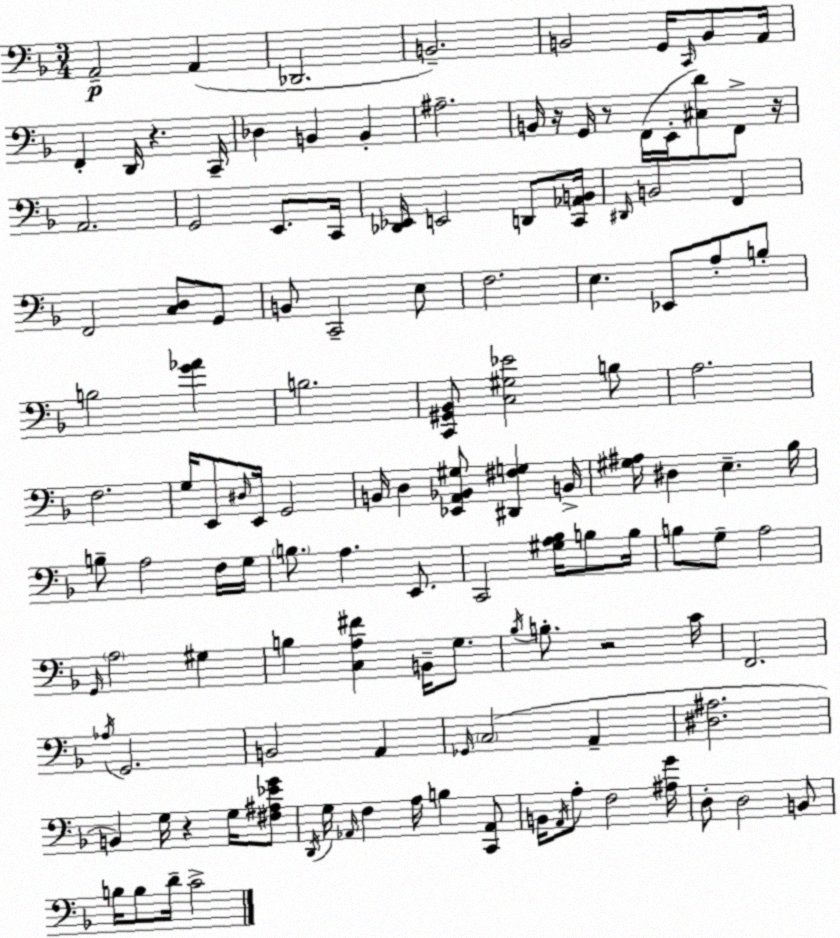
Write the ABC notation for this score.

X:1
T:
M:3/4
L:1/8
K:F clef=bass
!p!!tenuto!A,,4 (A,,2 | _D,,6 | !tenuto!=B,,6) | =B,,4 G,,/2 {C,,/2} =B,, A,,/2 |
.F,,2 D,,/2 z3 !tenuto!C,,/2 | _D,2 =B,,2 .=B,,2 | !tenuto!^A,6 | =B,,/2 z/2 G,,/2 z (F,,/2 .E,,/2 [^C,D]) !accent!F,, z/2 |
A,,6 | G,,4 E,,3/2 C,,/2 | [_D,,_E,,]/2 =E,,4 =D,, [C,,_A,,=B,,]/2 | {^D,,/2} =B,,4 F,,2 |
F,,4 [C,D,] G,, | =B,, !tenuto!C,,4 E, | F,6 | E,3 _E,, .A, .=B, |
=B,4 [G_A]2 | =B,6 | [C,,^G,,B,,] [C,^G,_E]4 =B, | A,6 |
F,6 | G,/2 E,, {^D,/2} E,,/2 G,,4 | =B,,/2 D,2 [_E,,A,,_B,,^G,] [^D,,^F,=G,]2 !accent!=B,,/2 | [^G,^A,]/2 ^D,2 !tenuto!E,3 B,/2 |
!tenuto!=B, A,4 F,/2 G,/2 | =B,3/2 A,3 E,,3/2 | C,,4 [^G,A,B,]/2 =B, =B,/2 | =B, !tenuto!G, A,4 |
{G,,/2} A,4 ^G,2 | =B,2 [C,A,^F]2 !tenuto!=B,,/2 G,3/2 | {/B,/2} .=B,3/2 z4 C/2 | F,,6 |
{/_A,/2} G,,6 | =B,,4 A,,2 | {_G,,/2} (C,4 !tenuto!A,,2 | [^D,^A,]6 |
=B,,2) G,/2 z2 G,/2 [^F,^A,_EG] | {/D,,/2} G,/2 {_A,,/2} F,2 =A,/2 =B,2 [C,,_A,,] | =B,,/2 {/A,,/2} .A, F,4 [^A,G]/2 | .D, D,4 =B,, |
=B,/2 =B, !tenuto!D/2 !accent!C4 |]